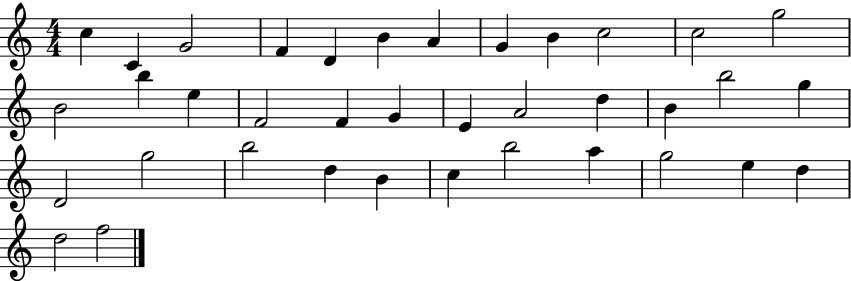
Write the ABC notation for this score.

X:1
T:
M:4/4
L:1/8
K:C
c2 C2 G4 | F2 D2 B2 A2 | G2 B2 c4 | c4 g4 |
B4 b2 e2 | F4 F2 G2 | E2 A4 d2 | B2 b4 g2 |
D4 g4 | b4 d2 B2 | c2 b4 a2 | g4 e2 d2 |
d4 f4 |]